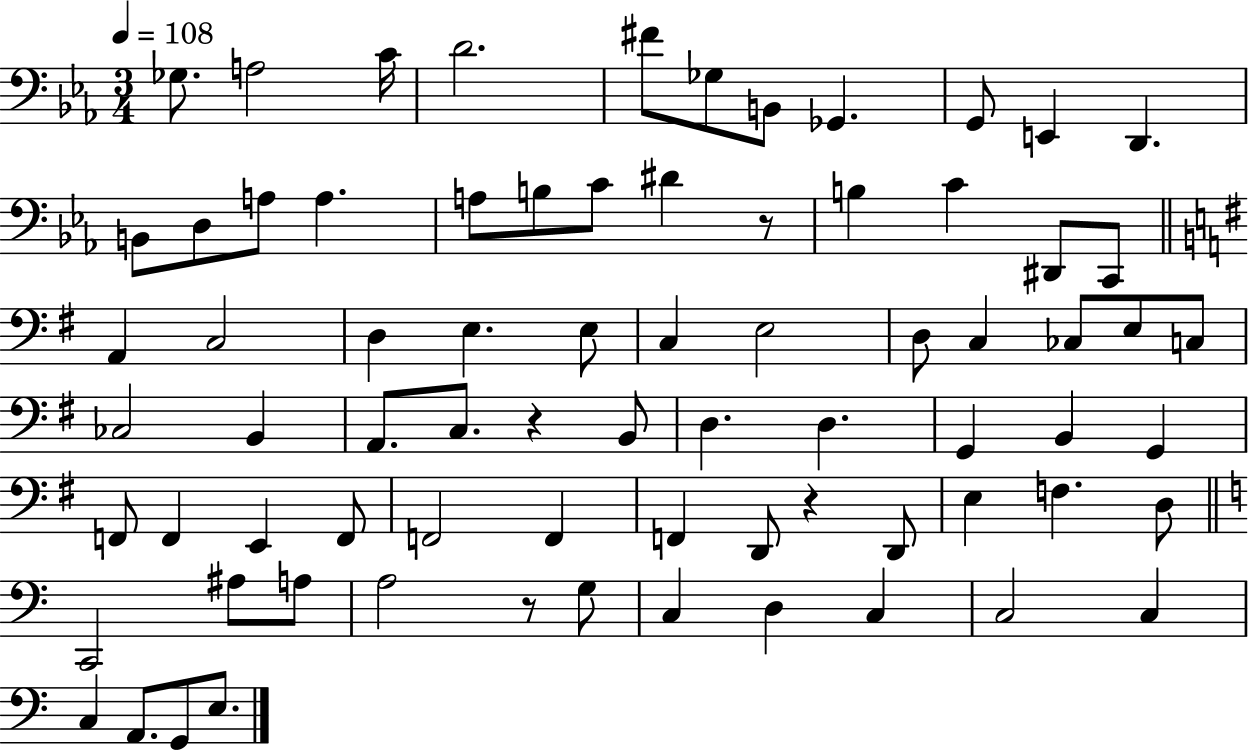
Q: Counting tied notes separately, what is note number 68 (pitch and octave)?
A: C3